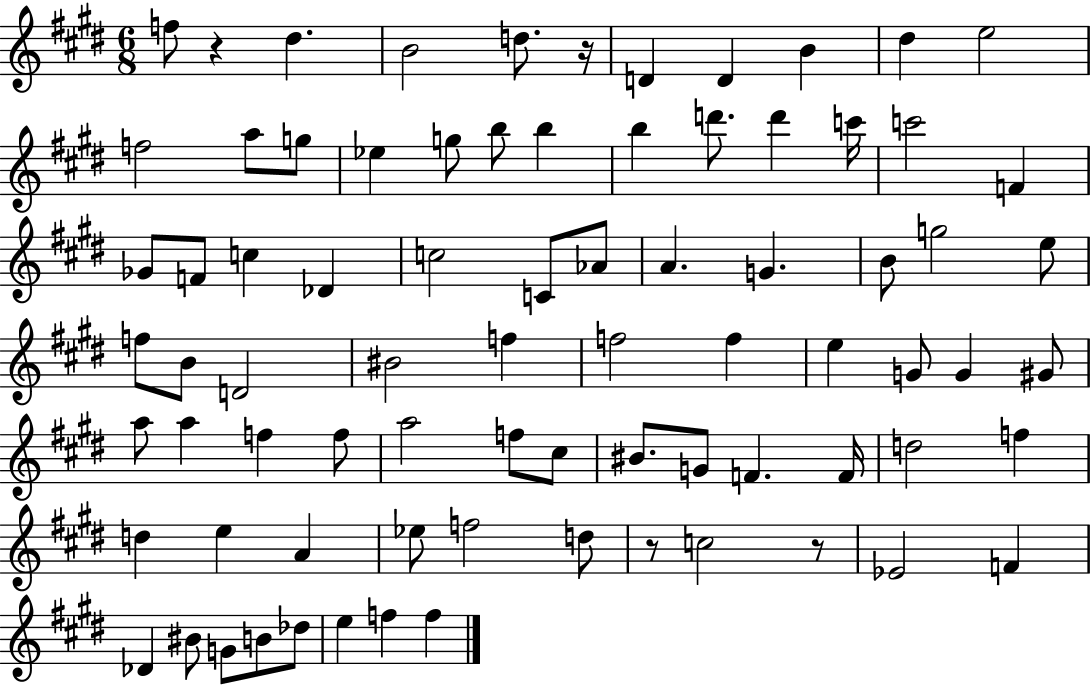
{
  \clef treble
  \numericTimeSignature
  \time 6/8
  \key e \major
  f''8 r4 dis''4. | b'2 d''8. r16 | d'4 d'4 b'4 | dis''4 e''2 | \break f''2 a''8 g''8 | ees''4 g''8 b''8 b''4 | b''4 d'''8. d'''4 c'''16 | c'''2 f'4 | \break ges'8 f'8 c''4 des'4 | c''2 c'8 aes'8 | a'4. g'4. | b'8 g''2 e''8 | \break f''8 b'8 d'2 | bis'2 f''4 | f''2 f''4 | e''4 g'8 g'4 gis'8 | \break a''8 a''4 f''4 f''8 | a''2 f''8 cis''8 | bis'8. g'8 f'4. f'16 | d''2 f''4 | \break d''4 e''4 a'4 | ees''8 f''2 d''8 | r8 c''2 r8 | ees'2 f'4 | \break des'4 bis'8 g'8 b'8 des''8 | e''4 f''4 f''4 | \bar "|."
}